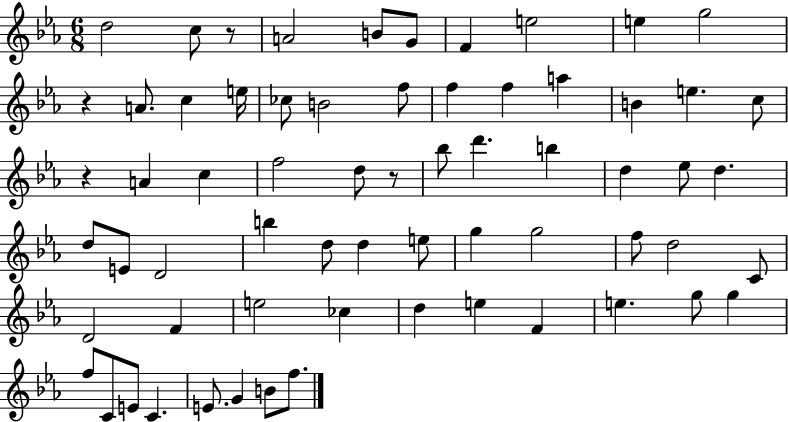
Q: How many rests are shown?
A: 4